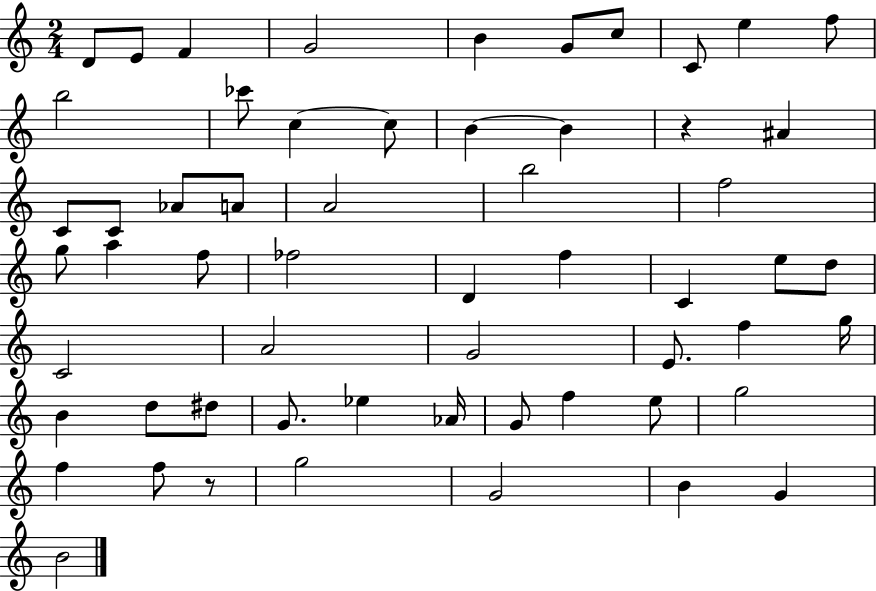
X:1
T:
M:2/4
L:1/8
K:C
D E F2 | G4 | B2 G c | C e2 f |
b4 | _c' =c2- =c | B2- B2 | z2 ^A2 |
C C _A =A | A4 | b4 | f4 |
g a2 f | _f4 | D2 f2 | C2 e d |
C4 | A4 | G4 | E3/2 f2 g/2 |
B2 d ^d | G3/2 _e2 _A/2 | G f2 e | g4 |
f2 f z | g4 | G4 | B2 G2 |
B4 |]